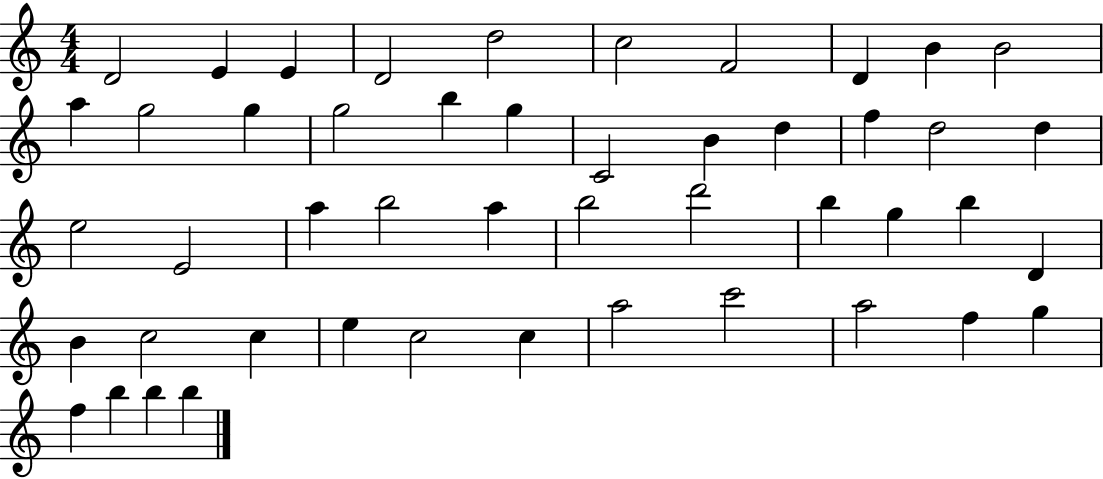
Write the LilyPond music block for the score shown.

{
  \clef treble
  \numericTimeSignature
  \time 4/4
  \key c \major
  d'2 e'4 e'4 | d'2 d''2 | c''2 f'2 | d'4 b'4 b'2 | \break a''4 g''2 g''4 | g''2 b''4 g''4 | c'2 b'4 d''4 | f''4 d''2 d''4 | \break e''2 e'2 | a''4 b''2 a''4 | b''2 d'''2 | b''4 g''4 b''4 d'4 | \break b'4 c''2 c''4 | e''4 c''2 c''4 | a''2 c'''2 | a''2 f''4 g''4 | \break f''4 b''4 b''4 b''4 | \bar "|."
}